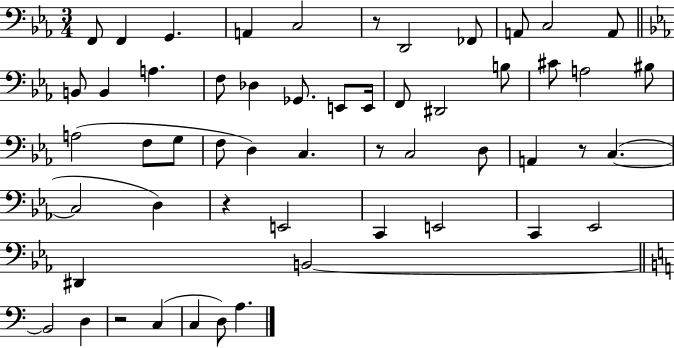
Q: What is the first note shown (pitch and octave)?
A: F2